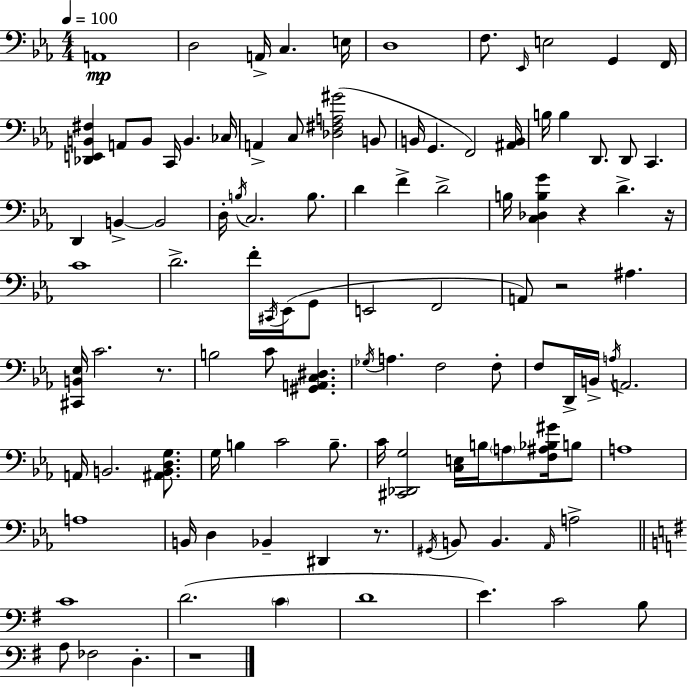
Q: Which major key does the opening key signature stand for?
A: Eb major